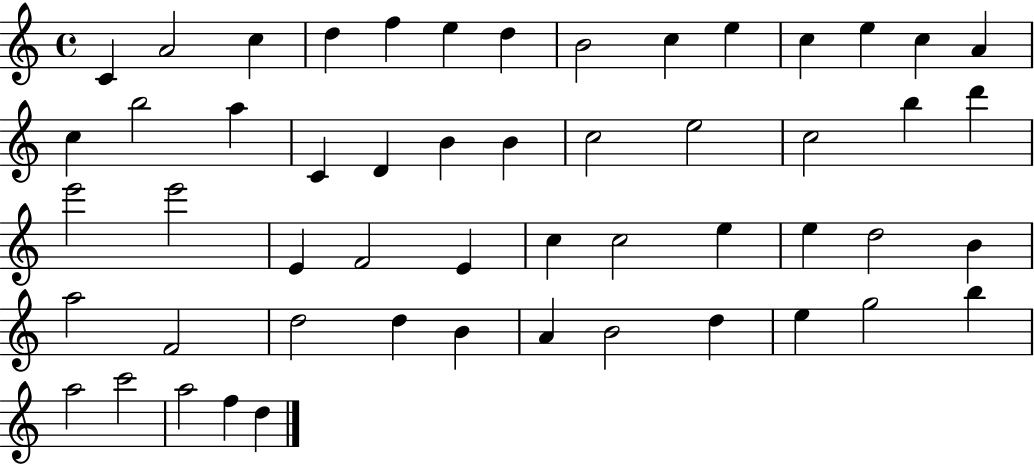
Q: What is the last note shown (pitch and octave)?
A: D5